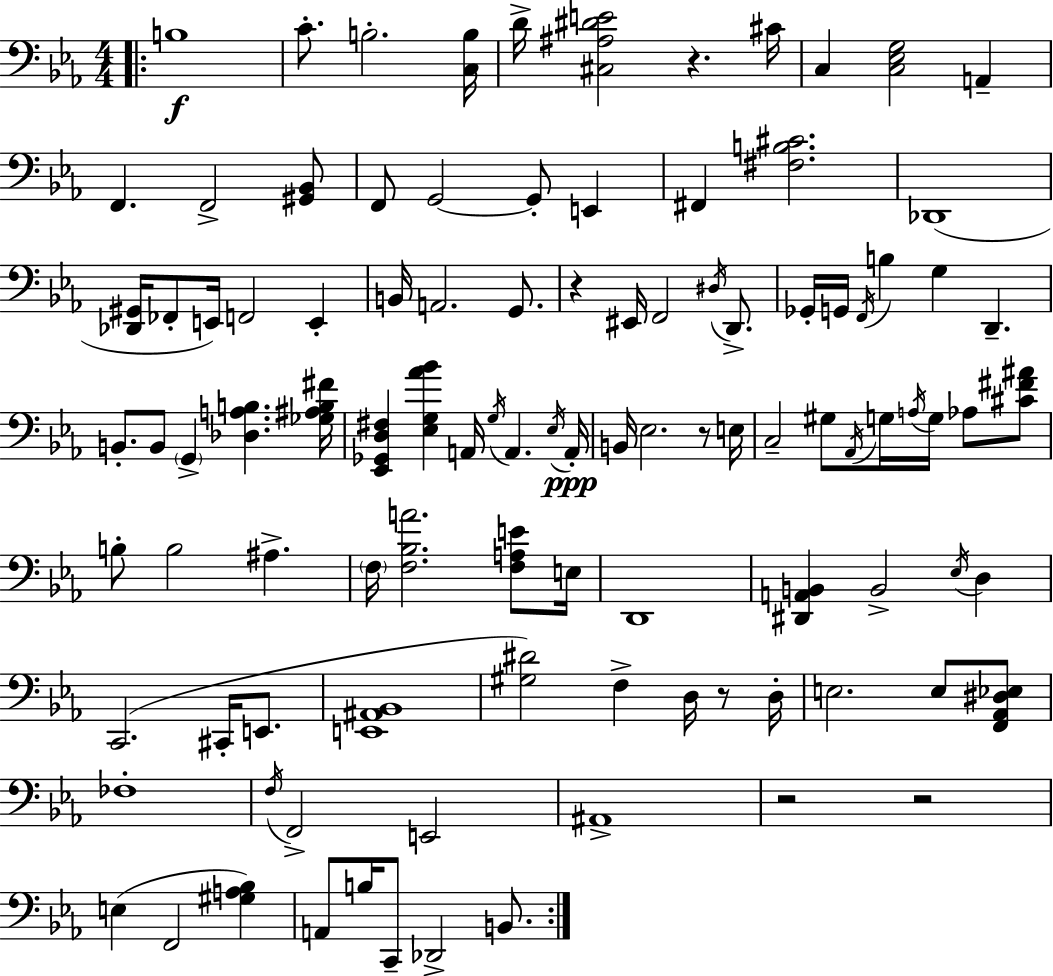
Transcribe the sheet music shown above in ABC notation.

X:1
T:
M:4/4
L:1/8
K:Cm clef=bass
|: !f!=B,8 | .C3/2 .=B,6 [C,=B,]/2 | !accent!D/2 [^C,^A,^D=E]4 z3 ^C/2 | C,2 [C,E,G,]4 !tenuto!=A,,2 |
F,,3 !accent!F,,4 [^G,,B,,] | F,, G,,4- .G,, =E,,2 | ^F,,2 [^F,=B,^C]6 | (_D,,8 |
[_D,,^G,,]/2 ._F,, =E,,/2) =F,,4 .=E,,2 | =B,,/2 =A,,6 G,,3/2 | z2 ^E,,/2 F,,4 {/^D,/2} !accent!=D,,3/2 | ._G,,/2 =G,,/2 {/F,,/2} =B,2 =G,2 !tenuto!D,,3 |
.=B,,3/2 =B,, !accent!G,,2 [_D,=A,=B,]3 [_G,^A,=B,^F]/2 | [E,,_G,,D,^F,]2 [E,=G,AB]2 =A,,/2 {/=G,/2} =A,,3 {/E,/2} !ppp!.=A,,/2 | =B,,/2 E,6 z =E,/2 | !tenuto!C,4 ^G, {/A,,/2} =G,/2 {/=A,/2} =G,/2 _A, [^C^F^A] |
.=B, =B,4 !accent!^A,3 | F,/2 [F,B,=A]6 [F,=A,=E] =E,/2 | D,,8 | [^D,,=A,,=B,,]2 !accent!=B,,4 {/E,/2} =D,2 |
(C,,6 .^C,,/2 =E,,3/2 | [=E,,^A,,B,,]8 | [^G,^D]4) !accent!F,2 =D,/2 z .=D,/2 | =E,6 =E, [F,,A,,^D,_E,] |
._F,8 | {/F,/2} !accent!F,,4 =E,,4 | !accent!^A,,8 | z4 z4 |
(=E,2 F,,4 [^G,=A,B,]2) | =A,, =B,/2 !tenuto!C,, !accent!_D,,4 =B,,3/2 :|